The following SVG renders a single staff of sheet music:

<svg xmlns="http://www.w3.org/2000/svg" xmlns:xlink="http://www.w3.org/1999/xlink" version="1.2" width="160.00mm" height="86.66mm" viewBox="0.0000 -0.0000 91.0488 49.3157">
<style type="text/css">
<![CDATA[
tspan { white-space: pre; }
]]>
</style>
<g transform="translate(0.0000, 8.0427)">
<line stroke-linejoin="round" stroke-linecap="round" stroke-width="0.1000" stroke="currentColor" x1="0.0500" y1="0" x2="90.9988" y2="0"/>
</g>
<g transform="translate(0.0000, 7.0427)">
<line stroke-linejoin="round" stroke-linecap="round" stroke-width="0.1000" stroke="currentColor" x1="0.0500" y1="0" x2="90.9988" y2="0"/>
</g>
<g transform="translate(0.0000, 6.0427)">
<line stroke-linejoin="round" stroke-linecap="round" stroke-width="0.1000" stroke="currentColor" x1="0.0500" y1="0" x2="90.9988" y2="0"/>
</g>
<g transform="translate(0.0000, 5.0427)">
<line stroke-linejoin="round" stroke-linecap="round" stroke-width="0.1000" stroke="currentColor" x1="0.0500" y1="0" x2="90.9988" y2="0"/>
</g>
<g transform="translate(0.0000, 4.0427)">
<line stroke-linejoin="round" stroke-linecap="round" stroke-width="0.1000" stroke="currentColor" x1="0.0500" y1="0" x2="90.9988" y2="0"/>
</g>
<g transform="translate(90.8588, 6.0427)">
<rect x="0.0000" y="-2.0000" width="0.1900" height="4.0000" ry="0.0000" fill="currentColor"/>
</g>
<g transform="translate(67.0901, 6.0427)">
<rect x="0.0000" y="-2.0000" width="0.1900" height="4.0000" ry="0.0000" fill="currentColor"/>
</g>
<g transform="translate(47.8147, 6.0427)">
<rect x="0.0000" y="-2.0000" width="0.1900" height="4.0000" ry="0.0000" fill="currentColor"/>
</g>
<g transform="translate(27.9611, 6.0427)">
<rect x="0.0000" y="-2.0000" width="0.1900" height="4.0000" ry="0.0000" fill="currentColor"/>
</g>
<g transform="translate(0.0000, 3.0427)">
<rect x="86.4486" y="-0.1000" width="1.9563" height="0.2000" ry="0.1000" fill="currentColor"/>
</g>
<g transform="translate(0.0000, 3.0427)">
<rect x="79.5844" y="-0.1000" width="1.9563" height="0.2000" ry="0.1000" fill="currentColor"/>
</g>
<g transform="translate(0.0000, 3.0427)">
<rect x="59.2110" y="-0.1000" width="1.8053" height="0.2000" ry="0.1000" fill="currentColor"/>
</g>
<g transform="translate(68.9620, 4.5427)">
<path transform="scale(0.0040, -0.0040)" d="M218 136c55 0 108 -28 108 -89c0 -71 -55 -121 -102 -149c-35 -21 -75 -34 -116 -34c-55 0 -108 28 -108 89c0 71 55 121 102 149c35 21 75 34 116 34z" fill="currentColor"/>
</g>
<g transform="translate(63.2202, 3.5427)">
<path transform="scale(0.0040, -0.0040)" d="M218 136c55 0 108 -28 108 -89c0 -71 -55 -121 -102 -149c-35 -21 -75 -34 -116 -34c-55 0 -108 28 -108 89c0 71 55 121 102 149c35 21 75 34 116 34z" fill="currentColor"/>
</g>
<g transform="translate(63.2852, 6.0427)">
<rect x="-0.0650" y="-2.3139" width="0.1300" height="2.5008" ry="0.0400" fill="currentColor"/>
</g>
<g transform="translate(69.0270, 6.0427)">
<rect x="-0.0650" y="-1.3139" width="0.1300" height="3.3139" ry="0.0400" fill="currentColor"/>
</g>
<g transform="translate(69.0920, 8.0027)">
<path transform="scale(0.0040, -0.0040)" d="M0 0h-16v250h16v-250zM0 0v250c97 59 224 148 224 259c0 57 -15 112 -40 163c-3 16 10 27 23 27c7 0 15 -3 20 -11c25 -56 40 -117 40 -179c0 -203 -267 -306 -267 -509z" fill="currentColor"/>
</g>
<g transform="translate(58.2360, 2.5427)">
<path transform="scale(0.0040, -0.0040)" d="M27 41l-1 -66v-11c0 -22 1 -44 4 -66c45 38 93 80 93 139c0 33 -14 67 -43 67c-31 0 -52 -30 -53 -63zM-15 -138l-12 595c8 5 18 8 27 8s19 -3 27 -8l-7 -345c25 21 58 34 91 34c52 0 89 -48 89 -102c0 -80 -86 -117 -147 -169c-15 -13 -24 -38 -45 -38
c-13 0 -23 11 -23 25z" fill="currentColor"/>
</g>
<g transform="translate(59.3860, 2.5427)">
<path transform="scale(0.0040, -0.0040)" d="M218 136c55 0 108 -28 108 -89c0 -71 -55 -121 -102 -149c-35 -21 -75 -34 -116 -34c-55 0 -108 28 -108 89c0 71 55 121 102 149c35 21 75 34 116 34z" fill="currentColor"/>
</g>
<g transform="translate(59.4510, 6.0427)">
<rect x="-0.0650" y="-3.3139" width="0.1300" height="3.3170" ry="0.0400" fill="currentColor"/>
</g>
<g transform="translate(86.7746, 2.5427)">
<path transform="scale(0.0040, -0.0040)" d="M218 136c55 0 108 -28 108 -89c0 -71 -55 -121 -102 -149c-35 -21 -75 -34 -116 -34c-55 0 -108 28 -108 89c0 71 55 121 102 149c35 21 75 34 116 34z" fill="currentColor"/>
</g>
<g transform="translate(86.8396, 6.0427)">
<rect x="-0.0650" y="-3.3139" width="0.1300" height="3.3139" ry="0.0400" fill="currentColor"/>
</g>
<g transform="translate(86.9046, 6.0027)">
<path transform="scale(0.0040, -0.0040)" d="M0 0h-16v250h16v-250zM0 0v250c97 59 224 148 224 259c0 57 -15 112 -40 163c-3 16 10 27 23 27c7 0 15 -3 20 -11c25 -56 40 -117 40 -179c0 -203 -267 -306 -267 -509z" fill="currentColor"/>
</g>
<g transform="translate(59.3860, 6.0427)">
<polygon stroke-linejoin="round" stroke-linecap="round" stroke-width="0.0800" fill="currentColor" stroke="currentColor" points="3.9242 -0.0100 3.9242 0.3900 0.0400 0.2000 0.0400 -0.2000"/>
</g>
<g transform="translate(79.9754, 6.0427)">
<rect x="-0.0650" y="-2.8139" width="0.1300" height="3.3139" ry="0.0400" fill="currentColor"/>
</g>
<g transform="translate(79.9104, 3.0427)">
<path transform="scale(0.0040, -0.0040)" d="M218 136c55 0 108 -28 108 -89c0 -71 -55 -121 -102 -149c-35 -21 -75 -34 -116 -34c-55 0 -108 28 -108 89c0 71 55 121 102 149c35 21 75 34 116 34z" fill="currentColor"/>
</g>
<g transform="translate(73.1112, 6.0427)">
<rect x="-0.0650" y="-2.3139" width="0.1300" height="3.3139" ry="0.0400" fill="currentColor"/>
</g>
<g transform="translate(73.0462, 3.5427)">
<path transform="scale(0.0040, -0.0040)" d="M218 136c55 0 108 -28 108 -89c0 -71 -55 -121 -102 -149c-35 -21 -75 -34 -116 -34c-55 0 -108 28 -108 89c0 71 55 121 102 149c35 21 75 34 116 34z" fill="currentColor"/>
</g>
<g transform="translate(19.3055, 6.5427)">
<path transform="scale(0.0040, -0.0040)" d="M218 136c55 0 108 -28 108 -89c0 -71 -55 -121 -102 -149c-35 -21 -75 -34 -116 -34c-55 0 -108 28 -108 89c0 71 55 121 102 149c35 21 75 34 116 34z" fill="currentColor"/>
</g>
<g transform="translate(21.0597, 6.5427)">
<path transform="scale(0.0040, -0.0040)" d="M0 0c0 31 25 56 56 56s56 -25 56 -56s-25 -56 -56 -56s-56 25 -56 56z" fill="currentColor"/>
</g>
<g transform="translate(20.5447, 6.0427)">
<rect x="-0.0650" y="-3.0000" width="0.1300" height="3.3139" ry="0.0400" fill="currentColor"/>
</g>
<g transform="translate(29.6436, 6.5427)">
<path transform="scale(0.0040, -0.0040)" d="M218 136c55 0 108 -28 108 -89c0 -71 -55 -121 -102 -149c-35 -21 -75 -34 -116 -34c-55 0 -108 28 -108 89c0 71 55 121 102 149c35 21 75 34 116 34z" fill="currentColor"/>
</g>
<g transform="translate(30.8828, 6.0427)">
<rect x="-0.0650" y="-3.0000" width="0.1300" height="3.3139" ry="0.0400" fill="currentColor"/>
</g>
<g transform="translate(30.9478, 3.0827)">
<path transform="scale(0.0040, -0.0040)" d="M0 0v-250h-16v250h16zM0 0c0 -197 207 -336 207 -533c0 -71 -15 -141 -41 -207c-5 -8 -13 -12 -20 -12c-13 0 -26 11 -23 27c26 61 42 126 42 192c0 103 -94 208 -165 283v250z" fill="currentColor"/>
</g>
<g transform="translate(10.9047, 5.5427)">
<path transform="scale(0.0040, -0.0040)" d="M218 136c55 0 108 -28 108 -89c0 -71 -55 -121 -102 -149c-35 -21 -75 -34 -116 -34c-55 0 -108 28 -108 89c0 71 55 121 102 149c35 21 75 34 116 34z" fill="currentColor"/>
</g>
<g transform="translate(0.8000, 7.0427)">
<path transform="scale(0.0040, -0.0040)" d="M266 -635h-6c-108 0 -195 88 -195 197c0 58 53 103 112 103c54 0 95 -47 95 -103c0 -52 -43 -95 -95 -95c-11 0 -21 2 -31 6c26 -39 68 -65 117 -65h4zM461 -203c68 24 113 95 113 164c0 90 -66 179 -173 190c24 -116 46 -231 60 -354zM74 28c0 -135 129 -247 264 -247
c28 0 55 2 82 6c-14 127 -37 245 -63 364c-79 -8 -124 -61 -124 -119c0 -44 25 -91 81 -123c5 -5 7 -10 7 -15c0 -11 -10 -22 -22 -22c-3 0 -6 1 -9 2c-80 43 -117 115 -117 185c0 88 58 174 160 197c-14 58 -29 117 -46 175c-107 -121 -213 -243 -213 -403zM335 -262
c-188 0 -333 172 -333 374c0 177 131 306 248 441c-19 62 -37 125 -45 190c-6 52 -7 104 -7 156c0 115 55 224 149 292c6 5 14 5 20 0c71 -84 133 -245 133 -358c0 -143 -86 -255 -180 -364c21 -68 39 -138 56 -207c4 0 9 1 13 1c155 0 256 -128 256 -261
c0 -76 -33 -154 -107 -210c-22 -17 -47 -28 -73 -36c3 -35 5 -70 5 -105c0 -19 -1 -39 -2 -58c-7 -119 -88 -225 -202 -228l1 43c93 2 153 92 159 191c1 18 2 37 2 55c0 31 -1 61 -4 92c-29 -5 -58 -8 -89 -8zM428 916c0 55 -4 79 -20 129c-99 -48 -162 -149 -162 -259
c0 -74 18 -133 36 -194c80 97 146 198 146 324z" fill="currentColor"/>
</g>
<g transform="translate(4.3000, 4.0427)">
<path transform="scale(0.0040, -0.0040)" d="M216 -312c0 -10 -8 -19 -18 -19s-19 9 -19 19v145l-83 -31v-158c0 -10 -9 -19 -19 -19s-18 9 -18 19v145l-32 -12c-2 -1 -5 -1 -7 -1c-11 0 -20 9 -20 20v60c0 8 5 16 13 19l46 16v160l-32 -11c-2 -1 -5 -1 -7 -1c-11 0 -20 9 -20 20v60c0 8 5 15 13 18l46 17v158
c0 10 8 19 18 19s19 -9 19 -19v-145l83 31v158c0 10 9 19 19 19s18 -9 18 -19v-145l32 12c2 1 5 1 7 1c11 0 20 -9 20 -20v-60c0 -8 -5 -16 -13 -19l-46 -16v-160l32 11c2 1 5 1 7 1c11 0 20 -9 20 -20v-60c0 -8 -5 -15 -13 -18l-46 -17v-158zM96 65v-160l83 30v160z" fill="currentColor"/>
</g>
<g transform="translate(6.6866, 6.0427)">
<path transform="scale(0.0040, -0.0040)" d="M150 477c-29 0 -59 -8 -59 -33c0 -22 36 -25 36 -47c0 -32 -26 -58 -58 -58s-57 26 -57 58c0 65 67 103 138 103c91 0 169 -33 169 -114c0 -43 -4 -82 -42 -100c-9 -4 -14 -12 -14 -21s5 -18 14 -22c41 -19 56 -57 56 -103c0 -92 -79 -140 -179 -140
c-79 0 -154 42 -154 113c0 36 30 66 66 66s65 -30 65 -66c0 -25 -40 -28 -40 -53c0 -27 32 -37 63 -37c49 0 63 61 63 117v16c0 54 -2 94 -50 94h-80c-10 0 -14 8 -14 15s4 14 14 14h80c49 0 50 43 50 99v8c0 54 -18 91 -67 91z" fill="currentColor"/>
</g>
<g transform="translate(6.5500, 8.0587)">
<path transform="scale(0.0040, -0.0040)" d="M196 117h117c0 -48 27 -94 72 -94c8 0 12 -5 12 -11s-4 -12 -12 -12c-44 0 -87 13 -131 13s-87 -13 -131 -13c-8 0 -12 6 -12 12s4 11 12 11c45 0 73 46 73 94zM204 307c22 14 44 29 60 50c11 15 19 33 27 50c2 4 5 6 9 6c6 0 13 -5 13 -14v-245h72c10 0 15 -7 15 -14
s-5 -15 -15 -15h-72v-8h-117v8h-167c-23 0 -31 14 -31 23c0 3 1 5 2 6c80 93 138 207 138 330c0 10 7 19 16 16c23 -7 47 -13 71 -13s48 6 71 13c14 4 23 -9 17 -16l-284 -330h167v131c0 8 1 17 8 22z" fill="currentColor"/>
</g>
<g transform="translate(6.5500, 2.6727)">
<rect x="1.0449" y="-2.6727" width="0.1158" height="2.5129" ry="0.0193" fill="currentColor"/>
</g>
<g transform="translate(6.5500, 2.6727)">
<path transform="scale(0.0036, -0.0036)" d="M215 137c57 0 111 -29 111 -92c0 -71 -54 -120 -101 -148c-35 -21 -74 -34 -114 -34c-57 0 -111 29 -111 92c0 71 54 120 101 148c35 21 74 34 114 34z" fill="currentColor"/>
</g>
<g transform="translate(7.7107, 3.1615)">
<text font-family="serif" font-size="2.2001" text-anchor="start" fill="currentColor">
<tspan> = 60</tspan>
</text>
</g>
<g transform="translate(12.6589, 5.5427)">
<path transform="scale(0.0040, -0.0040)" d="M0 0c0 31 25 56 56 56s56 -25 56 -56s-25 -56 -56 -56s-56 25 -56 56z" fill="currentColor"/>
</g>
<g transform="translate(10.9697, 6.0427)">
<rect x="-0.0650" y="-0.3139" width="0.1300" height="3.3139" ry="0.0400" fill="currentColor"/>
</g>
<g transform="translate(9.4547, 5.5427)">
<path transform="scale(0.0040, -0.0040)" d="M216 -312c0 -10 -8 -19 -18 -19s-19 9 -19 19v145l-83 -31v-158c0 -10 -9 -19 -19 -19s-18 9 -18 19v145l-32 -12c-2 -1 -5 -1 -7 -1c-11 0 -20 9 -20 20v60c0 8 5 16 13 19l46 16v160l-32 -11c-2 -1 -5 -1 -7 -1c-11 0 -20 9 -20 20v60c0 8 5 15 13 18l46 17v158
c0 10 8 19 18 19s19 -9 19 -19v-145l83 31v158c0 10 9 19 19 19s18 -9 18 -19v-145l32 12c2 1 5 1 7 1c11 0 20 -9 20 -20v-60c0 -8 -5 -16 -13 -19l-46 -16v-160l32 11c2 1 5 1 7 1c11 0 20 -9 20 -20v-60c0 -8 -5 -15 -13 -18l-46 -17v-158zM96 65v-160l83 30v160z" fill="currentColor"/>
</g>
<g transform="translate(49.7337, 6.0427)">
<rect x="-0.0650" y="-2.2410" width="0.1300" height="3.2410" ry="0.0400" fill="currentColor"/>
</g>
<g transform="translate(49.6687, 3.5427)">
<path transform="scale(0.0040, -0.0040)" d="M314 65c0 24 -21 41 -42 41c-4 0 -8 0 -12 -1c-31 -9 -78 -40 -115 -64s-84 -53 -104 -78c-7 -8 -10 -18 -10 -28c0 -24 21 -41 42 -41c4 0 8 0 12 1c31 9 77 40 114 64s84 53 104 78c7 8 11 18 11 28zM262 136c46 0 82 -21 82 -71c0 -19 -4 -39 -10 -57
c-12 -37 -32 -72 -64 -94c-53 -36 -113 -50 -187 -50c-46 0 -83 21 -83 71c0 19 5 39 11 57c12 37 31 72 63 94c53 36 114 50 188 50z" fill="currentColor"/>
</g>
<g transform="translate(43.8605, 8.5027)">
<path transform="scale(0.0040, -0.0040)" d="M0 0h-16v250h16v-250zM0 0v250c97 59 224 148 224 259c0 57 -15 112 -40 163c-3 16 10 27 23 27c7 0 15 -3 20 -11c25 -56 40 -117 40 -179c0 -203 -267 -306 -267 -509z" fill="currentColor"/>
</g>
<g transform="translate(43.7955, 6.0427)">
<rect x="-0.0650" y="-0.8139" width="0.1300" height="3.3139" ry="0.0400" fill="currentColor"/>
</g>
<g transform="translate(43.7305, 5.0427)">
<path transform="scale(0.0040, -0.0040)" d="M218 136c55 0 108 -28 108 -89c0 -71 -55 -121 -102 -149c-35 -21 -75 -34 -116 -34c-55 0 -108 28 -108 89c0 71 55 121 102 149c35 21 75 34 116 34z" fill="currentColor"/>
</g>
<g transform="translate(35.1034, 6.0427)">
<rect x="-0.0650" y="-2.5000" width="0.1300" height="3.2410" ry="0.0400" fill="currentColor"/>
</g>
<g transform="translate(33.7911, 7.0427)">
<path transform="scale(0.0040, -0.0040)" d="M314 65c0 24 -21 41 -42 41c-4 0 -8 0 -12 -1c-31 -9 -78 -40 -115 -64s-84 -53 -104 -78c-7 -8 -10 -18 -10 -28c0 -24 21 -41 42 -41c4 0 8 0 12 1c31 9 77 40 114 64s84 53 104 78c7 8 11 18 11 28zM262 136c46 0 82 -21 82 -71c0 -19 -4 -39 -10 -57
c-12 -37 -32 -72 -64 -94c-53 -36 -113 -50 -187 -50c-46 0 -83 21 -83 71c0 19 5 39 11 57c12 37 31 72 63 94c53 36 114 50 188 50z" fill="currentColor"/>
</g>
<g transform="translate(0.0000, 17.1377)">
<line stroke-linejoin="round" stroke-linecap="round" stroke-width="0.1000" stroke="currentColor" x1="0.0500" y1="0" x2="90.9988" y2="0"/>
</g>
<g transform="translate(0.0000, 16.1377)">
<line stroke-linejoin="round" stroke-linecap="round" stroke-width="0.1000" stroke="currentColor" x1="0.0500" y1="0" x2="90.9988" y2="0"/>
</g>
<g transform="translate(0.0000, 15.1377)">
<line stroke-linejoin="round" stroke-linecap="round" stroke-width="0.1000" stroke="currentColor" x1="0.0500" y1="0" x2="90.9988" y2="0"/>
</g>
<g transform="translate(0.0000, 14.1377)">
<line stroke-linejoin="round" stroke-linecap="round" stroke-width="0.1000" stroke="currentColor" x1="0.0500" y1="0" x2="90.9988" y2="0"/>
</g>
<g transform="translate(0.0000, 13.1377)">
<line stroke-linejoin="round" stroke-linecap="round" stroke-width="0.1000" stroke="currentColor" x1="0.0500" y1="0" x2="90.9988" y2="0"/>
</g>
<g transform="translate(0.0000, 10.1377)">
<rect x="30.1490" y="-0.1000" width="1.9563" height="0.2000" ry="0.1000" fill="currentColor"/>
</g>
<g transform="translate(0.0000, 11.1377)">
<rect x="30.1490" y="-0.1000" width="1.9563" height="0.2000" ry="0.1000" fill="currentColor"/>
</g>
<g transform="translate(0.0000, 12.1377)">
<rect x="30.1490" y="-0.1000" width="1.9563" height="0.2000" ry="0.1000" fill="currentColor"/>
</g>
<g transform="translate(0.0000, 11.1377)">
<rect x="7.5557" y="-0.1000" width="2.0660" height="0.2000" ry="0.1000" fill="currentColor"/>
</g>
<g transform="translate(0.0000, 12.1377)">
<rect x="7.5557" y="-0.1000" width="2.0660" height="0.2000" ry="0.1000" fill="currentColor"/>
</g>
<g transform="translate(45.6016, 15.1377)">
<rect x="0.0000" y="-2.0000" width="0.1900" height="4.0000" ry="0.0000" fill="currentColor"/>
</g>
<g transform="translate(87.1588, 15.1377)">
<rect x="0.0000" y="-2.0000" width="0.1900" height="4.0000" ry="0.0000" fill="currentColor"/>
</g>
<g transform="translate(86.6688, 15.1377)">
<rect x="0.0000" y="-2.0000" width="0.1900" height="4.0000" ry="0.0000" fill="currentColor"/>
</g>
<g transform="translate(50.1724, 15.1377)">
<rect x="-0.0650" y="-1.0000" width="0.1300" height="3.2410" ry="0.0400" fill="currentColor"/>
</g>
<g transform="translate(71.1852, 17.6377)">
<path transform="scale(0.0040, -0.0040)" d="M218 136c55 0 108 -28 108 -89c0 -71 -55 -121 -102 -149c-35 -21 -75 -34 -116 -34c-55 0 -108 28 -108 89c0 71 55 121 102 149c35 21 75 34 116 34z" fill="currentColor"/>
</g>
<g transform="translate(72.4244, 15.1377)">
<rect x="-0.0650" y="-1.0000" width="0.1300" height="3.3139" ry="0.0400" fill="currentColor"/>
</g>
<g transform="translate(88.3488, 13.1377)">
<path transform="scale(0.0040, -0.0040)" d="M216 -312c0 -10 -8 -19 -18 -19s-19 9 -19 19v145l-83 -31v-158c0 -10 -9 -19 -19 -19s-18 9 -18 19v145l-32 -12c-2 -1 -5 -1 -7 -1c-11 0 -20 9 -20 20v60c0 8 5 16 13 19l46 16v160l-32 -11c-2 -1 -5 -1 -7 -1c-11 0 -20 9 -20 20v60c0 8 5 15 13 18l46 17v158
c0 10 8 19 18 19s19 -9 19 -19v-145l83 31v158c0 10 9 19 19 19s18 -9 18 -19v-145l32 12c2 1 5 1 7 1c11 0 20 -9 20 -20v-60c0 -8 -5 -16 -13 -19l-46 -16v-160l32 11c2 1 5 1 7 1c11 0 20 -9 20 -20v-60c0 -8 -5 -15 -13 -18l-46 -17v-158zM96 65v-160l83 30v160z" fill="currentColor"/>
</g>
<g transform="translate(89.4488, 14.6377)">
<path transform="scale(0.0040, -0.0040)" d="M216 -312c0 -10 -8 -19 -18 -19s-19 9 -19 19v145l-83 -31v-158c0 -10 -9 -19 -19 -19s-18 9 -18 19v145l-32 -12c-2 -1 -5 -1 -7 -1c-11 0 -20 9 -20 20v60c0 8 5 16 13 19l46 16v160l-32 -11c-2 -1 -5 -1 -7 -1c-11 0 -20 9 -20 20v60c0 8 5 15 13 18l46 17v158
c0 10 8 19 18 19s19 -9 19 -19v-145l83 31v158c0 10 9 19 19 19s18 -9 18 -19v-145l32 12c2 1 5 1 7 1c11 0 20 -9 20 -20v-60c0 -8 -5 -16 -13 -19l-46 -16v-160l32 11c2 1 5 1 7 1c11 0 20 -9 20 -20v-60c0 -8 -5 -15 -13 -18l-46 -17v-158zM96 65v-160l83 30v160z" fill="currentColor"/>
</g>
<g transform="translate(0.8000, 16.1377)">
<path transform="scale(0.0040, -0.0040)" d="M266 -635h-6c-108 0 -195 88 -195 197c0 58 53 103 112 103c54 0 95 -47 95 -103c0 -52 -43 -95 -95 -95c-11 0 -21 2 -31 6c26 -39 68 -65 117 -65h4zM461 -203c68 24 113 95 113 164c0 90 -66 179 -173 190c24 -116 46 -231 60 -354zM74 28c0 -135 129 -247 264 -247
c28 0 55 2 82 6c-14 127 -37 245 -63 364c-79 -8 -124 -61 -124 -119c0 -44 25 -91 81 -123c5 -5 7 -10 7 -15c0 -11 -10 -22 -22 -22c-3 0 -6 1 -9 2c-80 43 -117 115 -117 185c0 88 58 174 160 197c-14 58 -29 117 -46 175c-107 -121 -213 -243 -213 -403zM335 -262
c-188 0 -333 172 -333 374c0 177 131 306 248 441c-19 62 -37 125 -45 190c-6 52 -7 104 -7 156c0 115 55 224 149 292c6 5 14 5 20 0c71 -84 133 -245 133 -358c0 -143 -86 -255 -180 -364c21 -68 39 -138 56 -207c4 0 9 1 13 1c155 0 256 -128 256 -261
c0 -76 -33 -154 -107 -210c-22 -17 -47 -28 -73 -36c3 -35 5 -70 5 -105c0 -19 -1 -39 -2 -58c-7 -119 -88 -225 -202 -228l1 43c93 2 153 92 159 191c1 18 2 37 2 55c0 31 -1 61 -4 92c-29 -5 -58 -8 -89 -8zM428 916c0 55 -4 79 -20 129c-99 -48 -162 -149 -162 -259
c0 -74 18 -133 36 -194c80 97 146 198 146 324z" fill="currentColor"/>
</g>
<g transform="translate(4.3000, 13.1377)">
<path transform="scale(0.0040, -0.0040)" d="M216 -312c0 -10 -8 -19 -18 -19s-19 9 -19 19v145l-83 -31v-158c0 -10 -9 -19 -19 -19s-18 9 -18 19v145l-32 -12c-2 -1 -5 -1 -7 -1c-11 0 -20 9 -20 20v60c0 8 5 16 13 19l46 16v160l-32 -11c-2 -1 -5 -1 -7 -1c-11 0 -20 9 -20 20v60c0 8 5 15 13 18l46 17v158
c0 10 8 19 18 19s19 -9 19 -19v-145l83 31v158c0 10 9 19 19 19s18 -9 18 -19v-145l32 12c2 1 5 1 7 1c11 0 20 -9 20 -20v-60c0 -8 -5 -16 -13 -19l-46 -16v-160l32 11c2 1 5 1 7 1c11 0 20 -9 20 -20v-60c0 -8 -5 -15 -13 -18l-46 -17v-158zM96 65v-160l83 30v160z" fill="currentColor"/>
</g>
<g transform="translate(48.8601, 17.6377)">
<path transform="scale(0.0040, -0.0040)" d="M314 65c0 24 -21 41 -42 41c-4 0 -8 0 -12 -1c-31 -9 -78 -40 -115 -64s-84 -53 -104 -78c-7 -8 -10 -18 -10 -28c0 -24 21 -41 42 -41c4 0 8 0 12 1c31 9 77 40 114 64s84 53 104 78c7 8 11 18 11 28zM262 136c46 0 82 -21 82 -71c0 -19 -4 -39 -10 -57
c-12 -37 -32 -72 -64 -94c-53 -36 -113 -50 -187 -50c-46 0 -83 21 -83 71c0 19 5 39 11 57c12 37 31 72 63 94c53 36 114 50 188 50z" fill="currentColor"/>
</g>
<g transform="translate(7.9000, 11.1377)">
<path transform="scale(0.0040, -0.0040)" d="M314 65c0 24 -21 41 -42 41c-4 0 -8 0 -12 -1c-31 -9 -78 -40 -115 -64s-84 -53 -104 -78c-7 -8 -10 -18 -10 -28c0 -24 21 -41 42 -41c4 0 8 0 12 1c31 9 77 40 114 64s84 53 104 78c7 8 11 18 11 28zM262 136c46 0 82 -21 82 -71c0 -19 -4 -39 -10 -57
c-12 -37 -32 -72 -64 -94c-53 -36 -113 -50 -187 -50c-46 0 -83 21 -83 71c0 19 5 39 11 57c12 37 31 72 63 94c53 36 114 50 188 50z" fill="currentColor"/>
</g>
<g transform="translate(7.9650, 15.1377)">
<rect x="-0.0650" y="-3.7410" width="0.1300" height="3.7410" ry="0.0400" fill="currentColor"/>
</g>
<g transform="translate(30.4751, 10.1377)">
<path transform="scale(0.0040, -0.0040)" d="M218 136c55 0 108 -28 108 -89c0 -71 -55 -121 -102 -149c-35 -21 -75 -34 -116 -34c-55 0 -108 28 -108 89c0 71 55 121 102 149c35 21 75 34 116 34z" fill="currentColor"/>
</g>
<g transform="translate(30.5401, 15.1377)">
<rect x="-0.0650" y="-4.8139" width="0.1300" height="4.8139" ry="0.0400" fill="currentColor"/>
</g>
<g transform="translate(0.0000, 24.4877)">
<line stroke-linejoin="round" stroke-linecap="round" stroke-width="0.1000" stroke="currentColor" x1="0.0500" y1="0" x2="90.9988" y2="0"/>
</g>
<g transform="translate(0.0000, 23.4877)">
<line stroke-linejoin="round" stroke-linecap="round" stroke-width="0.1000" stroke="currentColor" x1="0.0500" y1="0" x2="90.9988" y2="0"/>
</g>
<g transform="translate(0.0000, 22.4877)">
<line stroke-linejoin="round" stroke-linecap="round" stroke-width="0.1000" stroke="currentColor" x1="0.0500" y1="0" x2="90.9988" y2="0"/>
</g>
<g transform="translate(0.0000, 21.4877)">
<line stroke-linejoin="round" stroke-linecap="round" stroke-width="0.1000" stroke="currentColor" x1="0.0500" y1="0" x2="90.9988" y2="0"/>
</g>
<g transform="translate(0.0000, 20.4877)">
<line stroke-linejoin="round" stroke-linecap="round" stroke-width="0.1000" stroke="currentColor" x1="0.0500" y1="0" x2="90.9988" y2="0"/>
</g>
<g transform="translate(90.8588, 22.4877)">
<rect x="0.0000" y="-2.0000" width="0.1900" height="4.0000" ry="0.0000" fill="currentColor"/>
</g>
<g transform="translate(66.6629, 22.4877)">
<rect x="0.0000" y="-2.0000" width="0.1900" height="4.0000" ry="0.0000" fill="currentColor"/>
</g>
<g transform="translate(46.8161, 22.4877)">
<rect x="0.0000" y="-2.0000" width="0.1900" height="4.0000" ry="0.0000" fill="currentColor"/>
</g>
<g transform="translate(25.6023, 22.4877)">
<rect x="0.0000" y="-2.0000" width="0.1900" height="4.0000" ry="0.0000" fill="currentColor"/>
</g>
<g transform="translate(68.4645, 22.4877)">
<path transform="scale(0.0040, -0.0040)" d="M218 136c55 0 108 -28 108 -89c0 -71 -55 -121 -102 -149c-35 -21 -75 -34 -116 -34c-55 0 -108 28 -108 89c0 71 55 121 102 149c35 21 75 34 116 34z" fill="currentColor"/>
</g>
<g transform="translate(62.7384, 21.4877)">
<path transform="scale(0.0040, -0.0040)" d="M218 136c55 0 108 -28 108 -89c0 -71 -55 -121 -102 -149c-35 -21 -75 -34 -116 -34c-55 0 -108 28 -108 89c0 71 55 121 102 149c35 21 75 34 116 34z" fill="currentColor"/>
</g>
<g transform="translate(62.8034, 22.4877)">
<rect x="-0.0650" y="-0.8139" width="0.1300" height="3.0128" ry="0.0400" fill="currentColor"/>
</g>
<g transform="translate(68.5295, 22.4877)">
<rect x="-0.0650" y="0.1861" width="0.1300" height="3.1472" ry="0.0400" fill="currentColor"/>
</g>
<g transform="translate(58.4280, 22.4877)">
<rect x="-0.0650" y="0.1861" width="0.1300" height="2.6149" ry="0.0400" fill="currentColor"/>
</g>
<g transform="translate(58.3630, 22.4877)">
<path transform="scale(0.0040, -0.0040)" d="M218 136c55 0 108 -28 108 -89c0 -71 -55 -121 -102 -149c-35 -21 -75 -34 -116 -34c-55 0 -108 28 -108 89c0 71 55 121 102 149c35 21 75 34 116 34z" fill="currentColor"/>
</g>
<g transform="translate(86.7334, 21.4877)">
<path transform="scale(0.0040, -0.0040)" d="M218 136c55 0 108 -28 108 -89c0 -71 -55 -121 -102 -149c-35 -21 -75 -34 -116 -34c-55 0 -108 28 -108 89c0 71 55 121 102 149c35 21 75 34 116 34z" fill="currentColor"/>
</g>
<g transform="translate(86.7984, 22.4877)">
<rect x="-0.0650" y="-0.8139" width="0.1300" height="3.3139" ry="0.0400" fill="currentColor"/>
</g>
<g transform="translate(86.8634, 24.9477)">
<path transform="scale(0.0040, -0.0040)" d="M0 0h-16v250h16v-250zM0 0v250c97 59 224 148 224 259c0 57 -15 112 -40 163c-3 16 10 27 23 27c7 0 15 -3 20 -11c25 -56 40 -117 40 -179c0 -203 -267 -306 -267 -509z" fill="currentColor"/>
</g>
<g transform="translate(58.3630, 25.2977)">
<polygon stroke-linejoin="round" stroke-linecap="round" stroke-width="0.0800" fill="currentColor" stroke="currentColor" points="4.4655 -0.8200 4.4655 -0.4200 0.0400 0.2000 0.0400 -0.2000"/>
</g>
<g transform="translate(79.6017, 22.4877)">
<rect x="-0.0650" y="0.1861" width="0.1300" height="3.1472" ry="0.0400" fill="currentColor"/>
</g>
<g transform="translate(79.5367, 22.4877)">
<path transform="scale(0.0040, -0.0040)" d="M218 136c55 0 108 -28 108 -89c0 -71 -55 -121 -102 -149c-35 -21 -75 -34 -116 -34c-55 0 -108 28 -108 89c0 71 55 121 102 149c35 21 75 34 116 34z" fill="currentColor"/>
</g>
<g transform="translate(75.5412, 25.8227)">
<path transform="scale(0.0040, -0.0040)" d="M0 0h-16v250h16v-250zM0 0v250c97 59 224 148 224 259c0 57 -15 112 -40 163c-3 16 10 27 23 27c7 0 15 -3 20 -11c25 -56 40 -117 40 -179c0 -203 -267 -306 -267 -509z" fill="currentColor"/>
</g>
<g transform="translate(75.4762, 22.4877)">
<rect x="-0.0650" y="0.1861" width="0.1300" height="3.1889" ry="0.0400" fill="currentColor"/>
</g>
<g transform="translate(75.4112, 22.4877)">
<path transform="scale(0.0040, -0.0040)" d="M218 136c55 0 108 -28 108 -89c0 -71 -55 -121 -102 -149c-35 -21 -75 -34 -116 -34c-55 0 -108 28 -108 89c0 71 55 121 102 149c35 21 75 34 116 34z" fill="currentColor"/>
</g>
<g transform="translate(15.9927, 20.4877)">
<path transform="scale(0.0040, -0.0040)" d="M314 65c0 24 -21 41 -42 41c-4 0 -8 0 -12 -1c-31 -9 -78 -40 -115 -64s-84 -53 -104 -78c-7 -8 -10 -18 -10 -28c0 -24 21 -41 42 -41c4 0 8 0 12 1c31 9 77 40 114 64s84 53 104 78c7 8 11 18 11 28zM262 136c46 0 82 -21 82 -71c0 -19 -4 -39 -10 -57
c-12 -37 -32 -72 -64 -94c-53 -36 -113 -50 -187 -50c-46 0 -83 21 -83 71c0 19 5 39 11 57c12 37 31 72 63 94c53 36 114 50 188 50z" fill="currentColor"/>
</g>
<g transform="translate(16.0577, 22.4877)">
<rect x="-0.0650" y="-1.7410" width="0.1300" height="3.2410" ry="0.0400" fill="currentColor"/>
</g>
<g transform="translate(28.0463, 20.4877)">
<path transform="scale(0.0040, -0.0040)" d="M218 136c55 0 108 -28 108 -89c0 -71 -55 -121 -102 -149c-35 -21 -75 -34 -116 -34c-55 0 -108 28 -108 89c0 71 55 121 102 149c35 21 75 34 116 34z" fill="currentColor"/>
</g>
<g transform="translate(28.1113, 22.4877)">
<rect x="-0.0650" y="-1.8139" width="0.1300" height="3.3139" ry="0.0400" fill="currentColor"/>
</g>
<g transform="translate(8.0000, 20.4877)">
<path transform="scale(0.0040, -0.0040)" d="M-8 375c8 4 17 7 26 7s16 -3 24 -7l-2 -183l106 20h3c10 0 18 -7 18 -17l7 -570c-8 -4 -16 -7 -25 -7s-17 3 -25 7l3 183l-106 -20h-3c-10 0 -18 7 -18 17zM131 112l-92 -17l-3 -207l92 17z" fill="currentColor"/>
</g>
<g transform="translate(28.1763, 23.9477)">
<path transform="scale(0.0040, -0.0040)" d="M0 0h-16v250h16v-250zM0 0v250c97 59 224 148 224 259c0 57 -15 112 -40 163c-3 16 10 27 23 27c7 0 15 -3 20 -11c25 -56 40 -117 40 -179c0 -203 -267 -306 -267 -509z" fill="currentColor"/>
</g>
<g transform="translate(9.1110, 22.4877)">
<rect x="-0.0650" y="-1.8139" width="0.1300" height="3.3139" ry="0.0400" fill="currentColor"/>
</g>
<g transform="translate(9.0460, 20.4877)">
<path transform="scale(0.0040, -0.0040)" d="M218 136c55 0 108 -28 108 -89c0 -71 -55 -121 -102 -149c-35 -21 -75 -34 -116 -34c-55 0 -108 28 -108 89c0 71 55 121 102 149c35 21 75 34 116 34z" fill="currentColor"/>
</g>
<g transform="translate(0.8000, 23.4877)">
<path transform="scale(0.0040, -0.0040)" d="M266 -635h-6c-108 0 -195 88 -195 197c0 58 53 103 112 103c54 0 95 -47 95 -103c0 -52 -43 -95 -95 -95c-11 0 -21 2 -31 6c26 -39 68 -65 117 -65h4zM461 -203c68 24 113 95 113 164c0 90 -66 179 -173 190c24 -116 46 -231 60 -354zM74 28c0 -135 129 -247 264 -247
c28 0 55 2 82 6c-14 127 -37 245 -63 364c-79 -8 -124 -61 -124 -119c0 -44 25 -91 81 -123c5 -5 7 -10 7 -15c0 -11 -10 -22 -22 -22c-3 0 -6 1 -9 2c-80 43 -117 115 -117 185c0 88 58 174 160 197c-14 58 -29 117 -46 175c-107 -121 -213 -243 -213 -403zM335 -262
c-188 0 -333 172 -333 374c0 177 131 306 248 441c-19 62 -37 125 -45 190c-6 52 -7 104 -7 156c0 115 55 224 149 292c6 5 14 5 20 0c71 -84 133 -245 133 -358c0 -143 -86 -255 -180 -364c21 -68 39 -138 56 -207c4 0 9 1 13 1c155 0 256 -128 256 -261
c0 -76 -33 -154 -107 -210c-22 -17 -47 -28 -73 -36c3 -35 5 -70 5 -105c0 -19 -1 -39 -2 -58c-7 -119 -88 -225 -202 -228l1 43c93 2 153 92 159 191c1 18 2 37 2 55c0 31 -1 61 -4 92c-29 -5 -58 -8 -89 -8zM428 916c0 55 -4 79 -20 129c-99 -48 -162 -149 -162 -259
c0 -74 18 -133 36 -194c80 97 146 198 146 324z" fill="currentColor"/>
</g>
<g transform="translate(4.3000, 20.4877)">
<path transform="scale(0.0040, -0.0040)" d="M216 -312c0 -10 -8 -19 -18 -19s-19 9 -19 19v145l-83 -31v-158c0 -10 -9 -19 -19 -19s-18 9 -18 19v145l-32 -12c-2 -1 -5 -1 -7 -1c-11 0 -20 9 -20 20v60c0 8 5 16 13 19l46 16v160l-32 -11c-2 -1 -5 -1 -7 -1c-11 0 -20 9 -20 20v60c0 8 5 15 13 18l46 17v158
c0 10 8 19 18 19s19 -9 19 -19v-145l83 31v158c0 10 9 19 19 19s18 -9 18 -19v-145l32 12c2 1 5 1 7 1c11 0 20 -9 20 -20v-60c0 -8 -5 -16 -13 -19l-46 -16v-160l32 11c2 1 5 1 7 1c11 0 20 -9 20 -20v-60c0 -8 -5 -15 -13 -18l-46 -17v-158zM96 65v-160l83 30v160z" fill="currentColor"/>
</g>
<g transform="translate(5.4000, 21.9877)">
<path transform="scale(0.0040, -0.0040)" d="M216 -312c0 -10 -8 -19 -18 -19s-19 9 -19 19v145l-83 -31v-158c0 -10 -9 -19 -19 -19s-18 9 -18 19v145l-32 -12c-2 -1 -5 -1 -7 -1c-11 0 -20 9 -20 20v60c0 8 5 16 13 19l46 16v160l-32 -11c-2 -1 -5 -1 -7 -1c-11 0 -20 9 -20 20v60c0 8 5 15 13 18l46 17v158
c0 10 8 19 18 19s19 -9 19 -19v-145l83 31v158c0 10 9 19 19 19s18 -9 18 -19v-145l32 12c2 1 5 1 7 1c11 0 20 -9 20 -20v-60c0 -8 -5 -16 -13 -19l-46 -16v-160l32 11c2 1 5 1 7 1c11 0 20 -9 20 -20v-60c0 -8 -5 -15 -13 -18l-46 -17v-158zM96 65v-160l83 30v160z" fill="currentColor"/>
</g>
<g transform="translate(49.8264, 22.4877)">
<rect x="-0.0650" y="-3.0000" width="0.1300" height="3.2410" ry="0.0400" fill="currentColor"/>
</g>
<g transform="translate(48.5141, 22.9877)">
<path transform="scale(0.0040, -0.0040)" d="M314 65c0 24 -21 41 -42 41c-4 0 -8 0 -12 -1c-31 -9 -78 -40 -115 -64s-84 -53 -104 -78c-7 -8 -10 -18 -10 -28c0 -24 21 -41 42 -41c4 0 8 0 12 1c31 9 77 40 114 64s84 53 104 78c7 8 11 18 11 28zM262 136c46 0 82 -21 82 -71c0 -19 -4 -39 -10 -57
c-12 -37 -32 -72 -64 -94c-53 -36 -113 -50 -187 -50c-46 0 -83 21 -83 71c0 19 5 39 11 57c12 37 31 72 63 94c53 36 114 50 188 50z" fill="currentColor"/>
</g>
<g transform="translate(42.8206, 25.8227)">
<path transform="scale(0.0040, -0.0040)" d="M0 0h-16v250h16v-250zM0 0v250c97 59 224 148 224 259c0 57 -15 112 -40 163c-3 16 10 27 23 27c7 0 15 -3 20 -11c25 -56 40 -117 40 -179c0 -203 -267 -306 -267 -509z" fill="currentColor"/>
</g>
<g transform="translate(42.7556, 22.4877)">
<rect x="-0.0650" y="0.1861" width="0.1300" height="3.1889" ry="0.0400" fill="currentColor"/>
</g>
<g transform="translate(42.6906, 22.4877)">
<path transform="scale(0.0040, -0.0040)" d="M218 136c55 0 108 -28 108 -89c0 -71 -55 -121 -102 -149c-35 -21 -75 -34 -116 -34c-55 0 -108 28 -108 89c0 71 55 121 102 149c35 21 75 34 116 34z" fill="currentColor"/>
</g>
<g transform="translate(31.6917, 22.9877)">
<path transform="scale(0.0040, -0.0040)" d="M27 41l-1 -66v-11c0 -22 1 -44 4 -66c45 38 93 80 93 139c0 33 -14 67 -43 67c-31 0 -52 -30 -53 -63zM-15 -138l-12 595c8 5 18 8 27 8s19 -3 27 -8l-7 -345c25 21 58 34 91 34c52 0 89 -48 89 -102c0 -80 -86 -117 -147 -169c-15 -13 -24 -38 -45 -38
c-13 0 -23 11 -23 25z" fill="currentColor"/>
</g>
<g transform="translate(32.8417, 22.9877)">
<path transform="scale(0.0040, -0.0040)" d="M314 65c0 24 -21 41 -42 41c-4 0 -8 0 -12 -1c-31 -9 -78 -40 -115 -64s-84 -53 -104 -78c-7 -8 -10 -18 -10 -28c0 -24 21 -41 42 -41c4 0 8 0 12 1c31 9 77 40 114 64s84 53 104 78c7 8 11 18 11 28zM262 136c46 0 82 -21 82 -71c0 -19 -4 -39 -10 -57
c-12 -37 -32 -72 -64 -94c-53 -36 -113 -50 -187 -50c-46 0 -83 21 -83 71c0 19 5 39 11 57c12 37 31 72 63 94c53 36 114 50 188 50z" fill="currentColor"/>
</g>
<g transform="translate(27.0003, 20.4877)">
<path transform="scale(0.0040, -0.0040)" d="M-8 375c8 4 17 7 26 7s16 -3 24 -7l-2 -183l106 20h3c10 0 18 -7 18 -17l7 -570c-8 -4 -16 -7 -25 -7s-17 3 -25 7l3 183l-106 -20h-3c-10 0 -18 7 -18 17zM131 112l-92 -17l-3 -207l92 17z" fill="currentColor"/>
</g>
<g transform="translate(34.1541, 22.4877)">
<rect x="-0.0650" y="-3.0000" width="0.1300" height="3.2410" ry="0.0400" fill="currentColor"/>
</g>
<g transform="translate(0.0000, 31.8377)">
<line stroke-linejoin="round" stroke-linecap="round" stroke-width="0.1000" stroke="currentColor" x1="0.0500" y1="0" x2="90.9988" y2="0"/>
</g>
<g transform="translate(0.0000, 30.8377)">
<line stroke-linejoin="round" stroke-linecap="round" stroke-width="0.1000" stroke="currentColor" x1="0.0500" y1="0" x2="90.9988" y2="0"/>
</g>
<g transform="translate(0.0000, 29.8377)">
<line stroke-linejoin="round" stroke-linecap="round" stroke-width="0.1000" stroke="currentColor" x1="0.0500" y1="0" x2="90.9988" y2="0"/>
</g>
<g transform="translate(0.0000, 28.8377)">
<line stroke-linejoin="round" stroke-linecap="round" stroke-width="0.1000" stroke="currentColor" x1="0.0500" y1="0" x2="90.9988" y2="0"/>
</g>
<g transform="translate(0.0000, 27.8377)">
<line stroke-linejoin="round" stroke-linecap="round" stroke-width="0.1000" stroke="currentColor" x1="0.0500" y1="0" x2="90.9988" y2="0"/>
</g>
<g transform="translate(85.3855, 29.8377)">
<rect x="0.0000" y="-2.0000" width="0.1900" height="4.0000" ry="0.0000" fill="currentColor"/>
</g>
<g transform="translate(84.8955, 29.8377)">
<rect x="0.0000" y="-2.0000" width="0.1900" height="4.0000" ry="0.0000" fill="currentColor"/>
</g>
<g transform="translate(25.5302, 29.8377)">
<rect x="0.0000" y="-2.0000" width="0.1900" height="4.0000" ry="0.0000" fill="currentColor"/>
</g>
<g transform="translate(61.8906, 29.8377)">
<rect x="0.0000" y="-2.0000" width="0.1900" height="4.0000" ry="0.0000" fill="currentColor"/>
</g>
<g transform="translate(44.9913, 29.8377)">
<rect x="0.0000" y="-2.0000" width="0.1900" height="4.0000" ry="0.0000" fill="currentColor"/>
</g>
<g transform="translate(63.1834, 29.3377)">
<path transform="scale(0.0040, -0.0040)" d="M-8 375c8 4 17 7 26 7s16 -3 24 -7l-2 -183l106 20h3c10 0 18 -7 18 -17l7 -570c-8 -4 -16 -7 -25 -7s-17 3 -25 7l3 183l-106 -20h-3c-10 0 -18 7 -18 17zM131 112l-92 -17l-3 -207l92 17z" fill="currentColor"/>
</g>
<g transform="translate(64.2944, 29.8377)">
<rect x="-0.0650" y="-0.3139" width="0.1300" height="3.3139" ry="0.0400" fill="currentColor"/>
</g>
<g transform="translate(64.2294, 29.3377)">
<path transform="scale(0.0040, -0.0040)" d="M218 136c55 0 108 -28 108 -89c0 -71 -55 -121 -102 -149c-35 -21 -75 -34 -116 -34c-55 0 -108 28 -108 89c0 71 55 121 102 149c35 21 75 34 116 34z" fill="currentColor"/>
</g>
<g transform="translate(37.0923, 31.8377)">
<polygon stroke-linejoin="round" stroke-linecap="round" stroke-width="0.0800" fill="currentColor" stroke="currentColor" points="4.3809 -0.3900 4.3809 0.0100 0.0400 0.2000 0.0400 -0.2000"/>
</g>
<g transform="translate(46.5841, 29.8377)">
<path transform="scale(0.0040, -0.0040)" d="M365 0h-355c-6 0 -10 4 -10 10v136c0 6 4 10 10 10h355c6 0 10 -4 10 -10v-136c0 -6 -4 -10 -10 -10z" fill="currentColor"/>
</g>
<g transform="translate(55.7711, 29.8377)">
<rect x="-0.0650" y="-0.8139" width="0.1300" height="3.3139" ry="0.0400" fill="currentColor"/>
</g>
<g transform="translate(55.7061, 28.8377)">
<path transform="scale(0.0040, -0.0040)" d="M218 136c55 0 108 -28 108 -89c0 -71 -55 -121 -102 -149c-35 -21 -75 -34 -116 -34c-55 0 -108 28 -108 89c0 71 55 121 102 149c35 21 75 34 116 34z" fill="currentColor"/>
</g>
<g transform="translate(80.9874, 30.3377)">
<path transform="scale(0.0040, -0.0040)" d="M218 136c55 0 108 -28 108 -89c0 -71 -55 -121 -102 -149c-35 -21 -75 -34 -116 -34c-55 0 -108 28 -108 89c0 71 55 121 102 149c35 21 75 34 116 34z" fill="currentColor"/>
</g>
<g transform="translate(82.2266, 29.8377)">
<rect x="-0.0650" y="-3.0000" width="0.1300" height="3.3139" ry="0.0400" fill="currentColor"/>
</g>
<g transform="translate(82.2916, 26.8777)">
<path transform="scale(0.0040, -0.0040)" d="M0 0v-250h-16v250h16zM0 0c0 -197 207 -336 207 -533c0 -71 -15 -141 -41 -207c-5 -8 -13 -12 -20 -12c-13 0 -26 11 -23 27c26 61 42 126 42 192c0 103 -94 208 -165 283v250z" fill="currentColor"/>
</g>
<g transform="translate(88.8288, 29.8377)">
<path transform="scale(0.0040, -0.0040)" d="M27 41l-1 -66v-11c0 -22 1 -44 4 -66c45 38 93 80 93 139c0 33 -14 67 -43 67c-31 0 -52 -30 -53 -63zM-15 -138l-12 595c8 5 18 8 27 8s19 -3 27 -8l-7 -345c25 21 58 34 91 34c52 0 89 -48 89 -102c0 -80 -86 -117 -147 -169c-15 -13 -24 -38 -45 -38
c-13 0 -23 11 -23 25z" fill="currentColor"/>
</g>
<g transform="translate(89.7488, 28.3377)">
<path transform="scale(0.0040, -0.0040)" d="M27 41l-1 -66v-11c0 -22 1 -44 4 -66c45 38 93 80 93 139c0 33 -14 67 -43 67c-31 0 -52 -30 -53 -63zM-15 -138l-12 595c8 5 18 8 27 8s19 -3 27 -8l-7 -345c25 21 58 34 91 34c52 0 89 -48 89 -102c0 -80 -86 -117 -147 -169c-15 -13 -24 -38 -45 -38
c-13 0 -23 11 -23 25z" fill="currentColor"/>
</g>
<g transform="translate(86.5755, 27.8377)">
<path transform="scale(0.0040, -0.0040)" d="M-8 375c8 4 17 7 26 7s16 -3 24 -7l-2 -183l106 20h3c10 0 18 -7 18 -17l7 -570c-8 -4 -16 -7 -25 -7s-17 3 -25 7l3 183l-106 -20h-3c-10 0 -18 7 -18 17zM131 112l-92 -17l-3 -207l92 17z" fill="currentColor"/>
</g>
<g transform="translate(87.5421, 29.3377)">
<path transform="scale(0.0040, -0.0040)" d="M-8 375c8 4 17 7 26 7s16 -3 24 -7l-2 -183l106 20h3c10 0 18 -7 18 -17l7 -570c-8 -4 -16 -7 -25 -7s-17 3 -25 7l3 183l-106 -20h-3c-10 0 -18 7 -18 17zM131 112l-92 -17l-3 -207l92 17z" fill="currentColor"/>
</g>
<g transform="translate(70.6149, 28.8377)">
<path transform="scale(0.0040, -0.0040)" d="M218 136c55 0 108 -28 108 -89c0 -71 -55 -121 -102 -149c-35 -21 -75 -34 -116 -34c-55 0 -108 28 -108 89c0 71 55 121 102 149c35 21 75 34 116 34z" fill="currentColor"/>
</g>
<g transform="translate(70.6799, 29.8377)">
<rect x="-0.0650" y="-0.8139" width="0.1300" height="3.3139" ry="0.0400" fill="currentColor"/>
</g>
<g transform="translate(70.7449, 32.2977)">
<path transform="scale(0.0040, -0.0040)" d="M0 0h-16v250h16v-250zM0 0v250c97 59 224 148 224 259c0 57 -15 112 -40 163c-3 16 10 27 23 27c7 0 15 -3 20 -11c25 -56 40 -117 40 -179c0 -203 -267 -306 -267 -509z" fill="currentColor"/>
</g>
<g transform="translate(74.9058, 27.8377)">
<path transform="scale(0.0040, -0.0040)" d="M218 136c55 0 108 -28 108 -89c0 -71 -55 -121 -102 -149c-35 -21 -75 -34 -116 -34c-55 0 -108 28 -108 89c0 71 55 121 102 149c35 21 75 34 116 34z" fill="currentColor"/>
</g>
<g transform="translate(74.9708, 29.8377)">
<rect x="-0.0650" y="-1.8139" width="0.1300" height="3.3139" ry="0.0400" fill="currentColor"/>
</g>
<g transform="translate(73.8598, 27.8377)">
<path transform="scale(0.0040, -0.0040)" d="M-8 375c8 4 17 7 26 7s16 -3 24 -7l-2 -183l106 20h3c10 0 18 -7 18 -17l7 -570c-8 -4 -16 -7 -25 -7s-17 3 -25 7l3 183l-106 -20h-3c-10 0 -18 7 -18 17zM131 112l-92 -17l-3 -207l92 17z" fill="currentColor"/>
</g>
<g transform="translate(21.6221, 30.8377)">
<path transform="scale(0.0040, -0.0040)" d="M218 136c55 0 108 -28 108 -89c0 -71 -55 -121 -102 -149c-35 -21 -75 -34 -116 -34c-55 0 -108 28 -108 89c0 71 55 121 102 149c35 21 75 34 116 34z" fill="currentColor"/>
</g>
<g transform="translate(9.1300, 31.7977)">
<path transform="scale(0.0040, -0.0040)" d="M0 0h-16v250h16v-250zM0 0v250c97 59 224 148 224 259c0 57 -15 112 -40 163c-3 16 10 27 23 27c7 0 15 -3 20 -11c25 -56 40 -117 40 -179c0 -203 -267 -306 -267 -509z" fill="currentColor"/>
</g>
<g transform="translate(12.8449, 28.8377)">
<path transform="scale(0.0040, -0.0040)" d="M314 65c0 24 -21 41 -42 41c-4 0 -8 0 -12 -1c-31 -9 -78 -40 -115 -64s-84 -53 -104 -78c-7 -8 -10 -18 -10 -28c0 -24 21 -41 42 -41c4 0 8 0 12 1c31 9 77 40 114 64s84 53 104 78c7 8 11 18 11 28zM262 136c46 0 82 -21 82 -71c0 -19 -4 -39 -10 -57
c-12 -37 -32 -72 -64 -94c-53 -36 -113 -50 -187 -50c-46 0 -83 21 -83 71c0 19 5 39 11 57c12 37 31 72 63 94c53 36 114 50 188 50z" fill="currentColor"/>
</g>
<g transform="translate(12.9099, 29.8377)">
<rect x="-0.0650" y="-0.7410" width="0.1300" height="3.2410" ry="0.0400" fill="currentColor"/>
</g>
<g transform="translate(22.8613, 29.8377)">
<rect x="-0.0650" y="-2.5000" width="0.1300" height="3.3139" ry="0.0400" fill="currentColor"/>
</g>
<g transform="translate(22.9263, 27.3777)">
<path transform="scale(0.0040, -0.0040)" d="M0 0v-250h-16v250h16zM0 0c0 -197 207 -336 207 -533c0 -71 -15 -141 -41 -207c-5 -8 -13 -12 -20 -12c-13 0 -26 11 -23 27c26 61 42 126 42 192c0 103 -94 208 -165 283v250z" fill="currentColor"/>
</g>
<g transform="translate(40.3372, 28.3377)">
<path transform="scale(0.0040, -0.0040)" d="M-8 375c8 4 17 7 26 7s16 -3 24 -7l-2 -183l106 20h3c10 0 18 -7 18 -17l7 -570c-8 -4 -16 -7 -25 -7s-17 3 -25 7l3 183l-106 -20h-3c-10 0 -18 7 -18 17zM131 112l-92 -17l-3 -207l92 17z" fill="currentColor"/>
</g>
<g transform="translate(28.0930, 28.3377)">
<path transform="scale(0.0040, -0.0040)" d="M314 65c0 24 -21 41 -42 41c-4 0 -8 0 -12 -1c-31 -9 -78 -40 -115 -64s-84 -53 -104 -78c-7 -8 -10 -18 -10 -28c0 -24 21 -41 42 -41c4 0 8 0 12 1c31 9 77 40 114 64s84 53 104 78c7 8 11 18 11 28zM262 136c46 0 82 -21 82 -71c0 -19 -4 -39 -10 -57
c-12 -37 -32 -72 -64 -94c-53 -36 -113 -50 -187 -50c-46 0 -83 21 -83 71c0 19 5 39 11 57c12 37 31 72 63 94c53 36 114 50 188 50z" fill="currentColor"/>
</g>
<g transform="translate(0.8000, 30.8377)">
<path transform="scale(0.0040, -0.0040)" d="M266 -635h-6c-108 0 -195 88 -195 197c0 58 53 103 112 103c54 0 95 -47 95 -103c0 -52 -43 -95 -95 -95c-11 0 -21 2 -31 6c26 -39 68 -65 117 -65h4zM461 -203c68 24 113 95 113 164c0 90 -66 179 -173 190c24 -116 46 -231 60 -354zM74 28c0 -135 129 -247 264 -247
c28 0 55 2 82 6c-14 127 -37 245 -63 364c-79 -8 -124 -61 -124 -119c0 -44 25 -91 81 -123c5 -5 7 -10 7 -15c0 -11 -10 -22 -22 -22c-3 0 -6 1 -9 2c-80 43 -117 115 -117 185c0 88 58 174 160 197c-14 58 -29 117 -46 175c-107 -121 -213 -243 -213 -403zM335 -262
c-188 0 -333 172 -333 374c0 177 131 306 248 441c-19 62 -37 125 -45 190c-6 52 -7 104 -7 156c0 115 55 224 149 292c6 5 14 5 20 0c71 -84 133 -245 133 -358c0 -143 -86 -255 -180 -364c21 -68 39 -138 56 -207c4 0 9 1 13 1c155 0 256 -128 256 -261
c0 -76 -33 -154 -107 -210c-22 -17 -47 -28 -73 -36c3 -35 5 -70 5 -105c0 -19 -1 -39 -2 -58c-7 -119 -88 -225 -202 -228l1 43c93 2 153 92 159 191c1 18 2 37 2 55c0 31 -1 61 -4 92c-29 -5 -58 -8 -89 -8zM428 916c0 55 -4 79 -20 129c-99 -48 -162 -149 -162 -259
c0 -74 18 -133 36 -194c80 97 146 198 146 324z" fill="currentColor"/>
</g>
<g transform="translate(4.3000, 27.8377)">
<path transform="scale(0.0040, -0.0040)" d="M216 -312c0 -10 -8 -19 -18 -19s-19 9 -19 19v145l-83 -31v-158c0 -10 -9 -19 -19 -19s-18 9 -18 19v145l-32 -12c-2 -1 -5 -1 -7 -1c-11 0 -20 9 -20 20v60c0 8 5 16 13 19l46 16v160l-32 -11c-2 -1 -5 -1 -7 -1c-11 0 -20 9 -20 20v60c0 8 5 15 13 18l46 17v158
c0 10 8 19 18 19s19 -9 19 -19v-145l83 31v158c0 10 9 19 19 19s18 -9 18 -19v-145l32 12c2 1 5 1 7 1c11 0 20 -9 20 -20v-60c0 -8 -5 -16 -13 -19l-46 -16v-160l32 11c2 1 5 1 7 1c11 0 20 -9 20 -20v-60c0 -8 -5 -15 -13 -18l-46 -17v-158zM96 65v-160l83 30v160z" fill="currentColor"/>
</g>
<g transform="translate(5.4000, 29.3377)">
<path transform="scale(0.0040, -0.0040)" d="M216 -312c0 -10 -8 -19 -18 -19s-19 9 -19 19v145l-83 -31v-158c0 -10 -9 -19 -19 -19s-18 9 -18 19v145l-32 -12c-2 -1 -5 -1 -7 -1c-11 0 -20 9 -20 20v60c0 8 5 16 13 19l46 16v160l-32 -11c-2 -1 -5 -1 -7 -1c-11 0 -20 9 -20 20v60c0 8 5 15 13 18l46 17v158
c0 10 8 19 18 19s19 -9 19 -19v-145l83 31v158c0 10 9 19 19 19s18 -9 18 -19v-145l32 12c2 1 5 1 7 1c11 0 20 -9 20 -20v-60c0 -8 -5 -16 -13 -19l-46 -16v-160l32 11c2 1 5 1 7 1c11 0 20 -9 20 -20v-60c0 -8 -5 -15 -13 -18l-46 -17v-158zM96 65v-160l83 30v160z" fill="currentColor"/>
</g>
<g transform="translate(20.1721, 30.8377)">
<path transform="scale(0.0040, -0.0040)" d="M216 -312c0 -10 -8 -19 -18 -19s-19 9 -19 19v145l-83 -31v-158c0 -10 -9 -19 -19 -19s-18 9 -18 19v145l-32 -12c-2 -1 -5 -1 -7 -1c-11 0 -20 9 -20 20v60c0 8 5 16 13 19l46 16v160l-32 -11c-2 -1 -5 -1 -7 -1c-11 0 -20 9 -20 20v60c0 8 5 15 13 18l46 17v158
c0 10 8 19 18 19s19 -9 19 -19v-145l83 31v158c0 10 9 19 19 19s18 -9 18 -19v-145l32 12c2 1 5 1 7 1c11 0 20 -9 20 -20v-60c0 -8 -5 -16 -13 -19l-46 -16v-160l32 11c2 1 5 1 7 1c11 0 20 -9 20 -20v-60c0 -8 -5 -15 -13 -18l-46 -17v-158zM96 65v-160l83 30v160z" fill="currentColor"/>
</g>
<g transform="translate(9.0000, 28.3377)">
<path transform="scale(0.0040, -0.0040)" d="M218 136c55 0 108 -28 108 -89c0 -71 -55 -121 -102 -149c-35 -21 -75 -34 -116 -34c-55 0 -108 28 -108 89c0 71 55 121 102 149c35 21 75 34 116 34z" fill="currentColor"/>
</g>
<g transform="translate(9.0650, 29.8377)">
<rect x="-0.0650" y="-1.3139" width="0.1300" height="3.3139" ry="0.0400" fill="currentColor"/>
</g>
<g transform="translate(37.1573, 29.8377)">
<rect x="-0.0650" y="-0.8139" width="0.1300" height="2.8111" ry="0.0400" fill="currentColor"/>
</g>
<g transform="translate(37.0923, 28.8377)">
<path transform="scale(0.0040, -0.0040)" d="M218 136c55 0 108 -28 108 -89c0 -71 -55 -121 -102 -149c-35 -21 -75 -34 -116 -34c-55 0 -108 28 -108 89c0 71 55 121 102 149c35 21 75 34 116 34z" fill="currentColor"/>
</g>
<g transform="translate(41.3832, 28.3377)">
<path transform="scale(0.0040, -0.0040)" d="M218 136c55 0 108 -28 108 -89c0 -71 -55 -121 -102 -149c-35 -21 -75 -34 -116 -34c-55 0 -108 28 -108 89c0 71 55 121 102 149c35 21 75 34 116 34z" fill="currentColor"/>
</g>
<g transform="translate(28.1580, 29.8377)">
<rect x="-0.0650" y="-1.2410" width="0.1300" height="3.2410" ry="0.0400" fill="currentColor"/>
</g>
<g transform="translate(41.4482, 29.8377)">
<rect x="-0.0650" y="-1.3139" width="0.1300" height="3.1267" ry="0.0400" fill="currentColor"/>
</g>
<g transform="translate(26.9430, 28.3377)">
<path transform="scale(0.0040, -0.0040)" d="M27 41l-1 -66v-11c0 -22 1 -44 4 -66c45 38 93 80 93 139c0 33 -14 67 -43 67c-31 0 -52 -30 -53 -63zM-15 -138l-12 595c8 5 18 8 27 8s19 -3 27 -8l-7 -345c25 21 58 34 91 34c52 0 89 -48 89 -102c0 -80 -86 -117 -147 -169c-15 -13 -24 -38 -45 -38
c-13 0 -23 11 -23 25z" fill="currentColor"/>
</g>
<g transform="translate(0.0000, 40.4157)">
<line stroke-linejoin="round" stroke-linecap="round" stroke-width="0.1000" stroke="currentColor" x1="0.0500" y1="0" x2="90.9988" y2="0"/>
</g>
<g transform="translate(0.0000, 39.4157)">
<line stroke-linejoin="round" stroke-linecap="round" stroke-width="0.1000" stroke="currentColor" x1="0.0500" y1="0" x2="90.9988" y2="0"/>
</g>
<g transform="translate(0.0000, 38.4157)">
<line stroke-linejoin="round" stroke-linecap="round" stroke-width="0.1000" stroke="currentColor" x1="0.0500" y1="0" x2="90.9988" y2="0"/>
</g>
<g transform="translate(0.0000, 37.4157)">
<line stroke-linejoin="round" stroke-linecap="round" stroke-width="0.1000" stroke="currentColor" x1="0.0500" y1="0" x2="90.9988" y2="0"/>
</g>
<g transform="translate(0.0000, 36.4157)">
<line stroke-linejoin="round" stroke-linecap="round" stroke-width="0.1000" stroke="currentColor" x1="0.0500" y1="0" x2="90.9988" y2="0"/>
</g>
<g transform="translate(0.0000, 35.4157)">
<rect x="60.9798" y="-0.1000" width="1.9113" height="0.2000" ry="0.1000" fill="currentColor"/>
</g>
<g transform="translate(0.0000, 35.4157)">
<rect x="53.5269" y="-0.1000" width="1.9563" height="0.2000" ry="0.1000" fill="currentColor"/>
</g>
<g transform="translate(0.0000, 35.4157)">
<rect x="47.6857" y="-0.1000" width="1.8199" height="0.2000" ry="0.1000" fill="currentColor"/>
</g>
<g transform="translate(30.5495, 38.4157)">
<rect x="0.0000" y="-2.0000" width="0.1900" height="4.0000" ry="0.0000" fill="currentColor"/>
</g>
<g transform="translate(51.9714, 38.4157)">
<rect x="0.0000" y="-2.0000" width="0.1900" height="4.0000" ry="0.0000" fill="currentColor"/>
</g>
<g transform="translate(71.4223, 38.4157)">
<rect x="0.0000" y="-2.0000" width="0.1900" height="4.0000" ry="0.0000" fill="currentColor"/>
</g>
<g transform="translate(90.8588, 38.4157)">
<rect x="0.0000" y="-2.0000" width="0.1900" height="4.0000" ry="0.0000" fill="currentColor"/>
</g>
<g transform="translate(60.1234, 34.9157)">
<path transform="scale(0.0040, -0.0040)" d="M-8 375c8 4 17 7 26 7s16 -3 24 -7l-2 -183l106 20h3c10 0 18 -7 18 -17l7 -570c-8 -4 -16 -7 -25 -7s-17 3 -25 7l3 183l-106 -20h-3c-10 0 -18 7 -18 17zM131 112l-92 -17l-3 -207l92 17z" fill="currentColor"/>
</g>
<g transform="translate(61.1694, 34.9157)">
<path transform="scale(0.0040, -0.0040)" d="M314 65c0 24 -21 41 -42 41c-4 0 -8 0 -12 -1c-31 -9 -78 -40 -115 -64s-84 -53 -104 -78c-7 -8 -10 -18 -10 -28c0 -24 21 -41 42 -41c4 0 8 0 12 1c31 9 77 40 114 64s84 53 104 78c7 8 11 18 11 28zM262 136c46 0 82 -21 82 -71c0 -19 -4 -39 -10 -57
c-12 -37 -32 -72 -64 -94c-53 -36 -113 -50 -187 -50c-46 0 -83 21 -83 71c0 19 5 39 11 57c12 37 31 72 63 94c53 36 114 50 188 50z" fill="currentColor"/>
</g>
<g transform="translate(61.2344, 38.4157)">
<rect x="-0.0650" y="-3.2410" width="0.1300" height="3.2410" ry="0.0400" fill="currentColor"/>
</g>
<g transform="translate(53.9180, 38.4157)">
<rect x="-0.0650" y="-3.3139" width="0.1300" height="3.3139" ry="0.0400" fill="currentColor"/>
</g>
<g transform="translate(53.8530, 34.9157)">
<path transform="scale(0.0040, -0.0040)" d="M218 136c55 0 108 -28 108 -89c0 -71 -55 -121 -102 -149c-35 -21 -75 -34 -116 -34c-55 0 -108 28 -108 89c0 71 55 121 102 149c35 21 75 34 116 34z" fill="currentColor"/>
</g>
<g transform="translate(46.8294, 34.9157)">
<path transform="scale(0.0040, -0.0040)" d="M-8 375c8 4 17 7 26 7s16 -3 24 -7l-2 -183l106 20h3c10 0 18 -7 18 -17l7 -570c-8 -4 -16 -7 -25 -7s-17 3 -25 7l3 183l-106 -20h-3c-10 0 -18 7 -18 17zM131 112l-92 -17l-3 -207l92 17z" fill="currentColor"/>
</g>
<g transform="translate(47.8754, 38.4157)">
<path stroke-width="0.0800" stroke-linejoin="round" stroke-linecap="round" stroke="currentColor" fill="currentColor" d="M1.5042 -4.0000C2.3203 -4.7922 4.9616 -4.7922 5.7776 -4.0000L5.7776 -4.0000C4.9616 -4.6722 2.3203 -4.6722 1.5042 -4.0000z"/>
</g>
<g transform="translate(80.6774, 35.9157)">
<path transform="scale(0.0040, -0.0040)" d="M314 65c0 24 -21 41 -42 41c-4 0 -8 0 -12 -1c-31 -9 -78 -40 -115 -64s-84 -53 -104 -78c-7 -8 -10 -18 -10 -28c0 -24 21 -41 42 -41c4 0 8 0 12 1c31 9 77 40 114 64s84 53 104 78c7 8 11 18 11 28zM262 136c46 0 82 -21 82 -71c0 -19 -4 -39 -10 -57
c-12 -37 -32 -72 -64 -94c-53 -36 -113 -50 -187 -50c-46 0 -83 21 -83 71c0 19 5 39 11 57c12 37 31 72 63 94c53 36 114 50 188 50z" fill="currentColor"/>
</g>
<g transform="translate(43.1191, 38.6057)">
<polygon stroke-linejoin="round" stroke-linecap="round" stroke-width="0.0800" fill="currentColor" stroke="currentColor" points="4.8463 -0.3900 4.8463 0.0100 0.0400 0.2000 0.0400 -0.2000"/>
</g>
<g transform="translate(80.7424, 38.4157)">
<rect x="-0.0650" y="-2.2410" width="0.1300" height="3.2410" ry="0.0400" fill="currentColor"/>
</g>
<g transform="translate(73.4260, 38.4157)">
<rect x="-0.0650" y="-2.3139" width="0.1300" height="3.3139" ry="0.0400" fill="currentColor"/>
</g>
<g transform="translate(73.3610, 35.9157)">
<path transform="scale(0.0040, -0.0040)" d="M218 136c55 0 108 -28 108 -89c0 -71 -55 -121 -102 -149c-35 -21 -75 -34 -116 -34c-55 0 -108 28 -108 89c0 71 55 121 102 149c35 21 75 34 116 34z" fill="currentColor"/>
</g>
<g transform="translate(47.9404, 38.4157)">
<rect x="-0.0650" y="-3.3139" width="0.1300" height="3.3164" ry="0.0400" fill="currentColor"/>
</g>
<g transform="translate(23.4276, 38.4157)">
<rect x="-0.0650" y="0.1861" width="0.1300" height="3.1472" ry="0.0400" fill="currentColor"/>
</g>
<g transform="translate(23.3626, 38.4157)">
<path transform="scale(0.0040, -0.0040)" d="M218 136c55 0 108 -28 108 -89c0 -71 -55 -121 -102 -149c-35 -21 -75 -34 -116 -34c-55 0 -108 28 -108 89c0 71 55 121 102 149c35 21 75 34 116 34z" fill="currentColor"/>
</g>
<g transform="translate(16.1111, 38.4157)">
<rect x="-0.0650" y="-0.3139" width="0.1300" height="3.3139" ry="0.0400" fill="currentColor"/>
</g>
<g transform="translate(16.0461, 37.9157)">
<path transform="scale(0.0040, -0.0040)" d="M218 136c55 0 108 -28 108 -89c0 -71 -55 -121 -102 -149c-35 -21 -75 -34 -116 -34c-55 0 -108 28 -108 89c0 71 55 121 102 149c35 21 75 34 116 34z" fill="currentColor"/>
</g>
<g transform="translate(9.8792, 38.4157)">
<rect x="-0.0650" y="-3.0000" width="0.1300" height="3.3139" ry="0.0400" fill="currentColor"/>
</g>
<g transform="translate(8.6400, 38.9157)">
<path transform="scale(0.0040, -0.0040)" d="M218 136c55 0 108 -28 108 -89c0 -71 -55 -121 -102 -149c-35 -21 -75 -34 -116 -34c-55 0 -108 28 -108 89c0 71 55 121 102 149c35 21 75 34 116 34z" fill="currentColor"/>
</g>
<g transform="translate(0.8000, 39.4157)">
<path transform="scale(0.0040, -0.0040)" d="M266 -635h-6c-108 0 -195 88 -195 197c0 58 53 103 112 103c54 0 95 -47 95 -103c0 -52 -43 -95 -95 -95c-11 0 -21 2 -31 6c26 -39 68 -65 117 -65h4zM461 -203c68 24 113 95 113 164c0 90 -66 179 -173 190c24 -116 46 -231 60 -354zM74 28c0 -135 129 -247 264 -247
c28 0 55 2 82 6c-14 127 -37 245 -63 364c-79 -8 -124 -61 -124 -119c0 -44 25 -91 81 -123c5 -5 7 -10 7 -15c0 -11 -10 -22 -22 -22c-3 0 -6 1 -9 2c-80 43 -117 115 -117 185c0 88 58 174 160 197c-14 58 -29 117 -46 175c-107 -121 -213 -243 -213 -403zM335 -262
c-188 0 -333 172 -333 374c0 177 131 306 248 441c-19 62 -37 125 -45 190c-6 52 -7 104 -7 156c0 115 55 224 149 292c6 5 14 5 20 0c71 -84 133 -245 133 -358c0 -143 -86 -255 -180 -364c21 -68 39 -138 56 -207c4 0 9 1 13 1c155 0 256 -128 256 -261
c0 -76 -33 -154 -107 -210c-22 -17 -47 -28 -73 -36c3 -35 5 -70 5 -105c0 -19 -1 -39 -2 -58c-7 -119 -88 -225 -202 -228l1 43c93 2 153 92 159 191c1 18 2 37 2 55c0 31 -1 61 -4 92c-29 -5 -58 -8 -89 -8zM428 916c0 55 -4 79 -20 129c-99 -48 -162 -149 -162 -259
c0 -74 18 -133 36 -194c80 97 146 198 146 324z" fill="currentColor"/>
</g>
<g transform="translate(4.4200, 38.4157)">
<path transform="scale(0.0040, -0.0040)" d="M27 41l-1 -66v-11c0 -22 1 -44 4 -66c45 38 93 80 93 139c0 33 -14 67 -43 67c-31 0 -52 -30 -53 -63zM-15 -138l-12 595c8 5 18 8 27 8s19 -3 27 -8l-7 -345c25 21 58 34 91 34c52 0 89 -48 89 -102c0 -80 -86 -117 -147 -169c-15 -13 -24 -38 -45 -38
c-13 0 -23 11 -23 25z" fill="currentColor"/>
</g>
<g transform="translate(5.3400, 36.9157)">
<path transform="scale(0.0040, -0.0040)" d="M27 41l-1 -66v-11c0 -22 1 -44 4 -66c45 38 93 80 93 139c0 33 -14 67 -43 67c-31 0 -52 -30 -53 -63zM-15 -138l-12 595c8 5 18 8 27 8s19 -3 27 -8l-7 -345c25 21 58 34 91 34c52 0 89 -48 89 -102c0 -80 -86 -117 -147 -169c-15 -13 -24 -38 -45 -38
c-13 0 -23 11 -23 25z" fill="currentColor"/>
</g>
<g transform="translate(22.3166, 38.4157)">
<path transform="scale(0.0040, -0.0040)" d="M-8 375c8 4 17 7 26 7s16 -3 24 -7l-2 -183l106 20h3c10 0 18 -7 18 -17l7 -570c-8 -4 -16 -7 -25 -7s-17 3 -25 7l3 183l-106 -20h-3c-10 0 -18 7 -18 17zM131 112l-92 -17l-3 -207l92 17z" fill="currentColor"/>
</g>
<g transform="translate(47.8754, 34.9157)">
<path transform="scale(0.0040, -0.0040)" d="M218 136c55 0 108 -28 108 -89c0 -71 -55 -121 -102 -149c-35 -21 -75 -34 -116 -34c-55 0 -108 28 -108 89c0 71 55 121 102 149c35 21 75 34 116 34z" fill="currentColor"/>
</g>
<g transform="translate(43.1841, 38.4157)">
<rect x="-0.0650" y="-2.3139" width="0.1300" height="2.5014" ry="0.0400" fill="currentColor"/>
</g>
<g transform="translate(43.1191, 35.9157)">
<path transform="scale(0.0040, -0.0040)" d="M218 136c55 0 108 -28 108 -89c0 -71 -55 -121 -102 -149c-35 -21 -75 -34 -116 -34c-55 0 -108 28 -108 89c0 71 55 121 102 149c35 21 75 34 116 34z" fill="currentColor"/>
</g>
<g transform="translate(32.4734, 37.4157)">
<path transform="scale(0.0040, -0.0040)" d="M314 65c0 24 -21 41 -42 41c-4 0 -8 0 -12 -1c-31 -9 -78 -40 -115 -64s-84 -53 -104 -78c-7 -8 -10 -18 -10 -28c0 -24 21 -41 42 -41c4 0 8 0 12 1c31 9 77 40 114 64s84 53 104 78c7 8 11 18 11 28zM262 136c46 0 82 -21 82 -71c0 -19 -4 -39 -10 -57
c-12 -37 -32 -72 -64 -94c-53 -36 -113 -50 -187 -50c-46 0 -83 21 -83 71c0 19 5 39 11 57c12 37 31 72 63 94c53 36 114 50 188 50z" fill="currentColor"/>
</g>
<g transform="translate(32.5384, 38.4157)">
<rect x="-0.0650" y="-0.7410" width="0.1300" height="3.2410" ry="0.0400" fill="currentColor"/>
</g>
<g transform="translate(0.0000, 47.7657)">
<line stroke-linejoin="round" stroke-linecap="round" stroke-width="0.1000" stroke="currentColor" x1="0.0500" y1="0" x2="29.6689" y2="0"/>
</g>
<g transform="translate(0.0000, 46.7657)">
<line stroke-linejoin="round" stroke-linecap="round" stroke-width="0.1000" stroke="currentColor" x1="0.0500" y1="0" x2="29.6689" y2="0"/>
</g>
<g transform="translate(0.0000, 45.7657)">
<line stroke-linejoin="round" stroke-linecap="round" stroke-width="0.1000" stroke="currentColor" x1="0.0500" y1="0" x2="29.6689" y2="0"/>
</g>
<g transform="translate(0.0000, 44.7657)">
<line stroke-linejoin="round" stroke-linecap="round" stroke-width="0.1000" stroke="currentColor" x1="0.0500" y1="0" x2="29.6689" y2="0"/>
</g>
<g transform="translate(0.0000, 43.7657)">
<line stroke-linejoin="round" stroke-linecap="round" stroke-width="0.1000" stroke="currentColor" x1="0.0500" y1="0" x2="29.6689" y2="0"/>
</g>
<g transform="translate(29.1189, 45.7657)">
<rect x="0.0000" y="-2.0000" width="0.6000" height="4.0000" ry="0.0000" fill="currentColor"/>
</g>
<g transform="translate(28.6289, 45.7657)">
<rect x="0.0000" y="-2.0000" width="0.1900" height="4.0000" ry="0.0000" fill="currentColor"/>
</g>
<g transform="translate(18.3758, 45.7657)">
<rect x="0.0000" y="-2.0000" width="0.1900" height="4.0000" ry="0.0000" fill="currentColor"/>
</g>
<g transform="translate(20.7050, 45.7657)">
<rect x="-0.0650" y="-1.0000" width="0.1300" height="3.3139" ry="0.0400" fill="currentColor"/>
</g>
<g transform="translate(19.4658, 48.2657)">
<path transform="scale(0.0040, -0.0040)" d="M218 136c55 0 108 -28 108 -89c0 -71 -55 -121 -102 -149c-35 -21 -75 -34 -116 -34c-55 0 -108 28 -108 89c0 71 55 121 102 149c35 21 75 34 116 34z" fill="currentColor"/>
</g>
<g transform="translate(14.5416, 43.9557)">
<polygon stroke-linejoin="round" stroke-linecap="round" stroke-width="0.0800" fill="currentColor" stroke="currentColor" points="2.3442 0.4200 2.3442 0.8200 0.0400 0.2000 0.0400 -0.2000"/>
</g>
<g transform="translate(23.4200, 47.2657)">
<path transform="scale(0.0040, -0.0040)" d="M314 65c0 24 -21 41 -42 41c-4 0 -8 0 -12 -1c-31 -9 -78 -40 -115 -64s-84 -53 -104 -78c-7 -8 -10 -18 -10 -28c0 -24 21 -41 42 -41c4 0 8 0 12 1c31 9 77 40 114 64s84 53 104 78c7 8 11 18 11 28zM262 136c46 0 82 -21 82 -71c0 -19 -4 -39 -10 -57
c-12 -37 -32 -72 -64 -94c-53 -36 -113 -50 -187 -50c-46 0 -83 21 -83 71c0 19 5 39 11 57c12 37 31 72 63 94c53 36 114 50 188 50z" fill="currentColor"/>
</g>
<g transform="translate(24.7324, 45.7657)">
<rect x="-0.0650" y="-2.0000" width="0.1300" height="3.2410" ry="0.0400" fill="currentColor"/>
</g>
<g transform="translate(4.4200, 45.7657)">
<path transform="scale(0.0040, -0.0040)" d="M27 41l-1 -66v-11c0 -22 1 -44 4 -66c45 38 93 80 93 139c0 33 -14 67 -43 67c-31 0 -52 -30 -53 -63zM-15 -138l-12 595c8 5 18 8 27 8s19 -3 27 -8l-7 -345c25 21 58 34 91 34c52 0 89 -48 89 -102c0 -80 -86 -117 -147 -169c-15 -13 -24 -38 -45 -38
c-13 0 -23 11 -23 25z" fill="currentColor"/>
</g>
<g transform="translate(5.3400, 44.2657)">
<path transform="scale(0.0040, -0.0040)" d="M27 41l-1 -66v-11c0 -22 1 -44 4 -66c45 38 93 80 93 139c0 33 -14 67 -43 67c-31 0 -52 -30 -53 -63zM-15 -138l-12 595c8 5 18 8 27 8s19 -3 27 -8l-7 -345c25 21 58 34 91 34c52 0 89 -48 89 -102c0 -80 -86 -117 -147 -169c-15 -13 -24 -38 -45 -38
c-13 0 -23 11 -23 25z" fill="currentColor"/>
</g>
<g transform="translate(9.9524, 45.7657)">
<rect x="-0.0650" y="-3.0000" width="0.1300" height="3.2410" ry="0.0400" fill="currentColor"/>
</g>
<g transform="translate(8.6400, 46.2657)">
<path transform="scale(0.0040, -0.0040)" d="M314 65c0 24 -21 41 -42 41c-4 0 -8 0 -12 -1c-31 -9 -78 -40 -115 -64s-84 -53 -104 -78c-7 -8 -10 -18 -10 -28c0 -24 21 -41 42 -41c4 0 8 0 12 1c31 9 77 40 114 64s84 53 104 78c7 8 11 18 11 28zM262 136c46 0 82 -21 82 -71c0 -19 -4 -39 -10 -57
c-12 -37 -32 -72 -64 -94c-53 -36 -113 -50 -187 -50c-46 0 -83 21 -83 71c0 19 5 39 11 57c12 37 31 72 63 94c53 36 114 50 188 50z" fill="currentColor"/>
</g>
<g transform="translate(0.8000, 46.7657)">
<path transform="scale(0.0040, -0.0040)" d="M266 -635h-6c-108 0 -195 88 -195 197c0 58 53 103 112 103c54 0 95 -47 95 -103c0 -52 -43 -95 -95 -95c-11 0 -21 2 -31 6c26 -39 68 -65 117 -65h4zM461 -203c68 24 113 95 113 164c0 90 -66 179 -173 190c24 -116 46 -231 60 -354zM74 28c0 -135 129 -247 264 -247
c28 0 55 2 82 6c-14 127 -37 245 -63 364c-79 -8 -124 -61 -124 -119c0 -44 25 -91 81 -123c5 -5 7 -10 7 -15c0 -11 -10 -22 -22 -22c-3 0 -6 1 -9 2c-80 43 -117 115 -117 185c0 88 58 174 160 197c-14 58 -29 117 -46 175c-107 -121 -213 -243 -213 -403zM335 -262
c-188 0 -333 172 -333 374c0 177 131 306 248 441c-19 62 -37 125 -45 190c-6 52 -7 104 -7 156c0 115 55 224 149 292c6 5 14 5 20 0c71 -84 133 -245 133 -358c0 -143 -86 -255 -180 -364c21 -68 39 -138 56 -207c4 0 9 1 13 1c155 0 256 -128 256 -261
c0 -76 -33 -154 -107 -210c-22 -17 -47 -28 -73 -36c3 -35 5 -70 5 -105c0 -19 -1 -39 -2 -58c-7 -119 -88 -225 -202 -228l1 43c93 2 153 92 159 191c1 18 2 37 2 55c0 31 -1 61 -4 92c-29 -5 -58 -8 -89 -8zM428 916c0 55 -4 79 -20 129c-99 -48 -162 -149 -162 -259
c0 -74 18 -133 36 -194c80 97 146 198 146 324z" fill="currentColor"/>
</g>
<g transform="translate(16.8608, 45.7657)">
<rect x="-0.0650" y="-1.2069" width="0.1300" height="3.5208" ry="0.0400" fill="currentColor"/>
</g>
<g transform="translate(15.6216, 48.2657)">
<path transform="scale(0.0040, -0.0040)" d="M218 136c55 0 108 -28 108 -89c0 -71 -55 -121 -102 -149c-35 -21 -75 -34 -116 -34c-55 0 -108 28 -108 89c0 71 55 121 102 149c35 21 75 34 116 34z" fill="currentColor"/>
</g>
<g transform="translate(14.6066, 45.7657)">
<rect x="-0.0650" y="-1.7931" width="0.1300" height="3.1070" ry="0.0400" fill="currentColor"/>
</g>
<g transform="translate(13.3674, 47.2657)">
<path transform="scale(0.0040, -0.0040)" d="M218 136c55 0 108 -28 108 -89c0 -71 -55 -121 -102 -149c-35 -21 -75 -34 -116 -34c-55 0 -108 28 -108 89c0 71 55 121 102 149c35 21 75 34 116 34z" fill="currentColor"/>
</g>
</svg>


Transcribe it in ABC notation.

X:1
T:
M:3/4
L:1/8
Q:1/4=60
K:G
^c3 A3 | A G4 d | g4 _b g | e g2 a2 b |
c'4 e'2 | D4 D2 ||
K:Bm
=f2 =f4 | =f _A4 B | A4 B d | B2 B B2 d |
e d4 ^G | _e4 d =e | z4 d2 | =c2 d =f2 A ||
K:Gm
A2 c2 =B2 | d4 g =b- | =b2 =b4 | g2 g4 |
A4 F D | D2 F4 |]